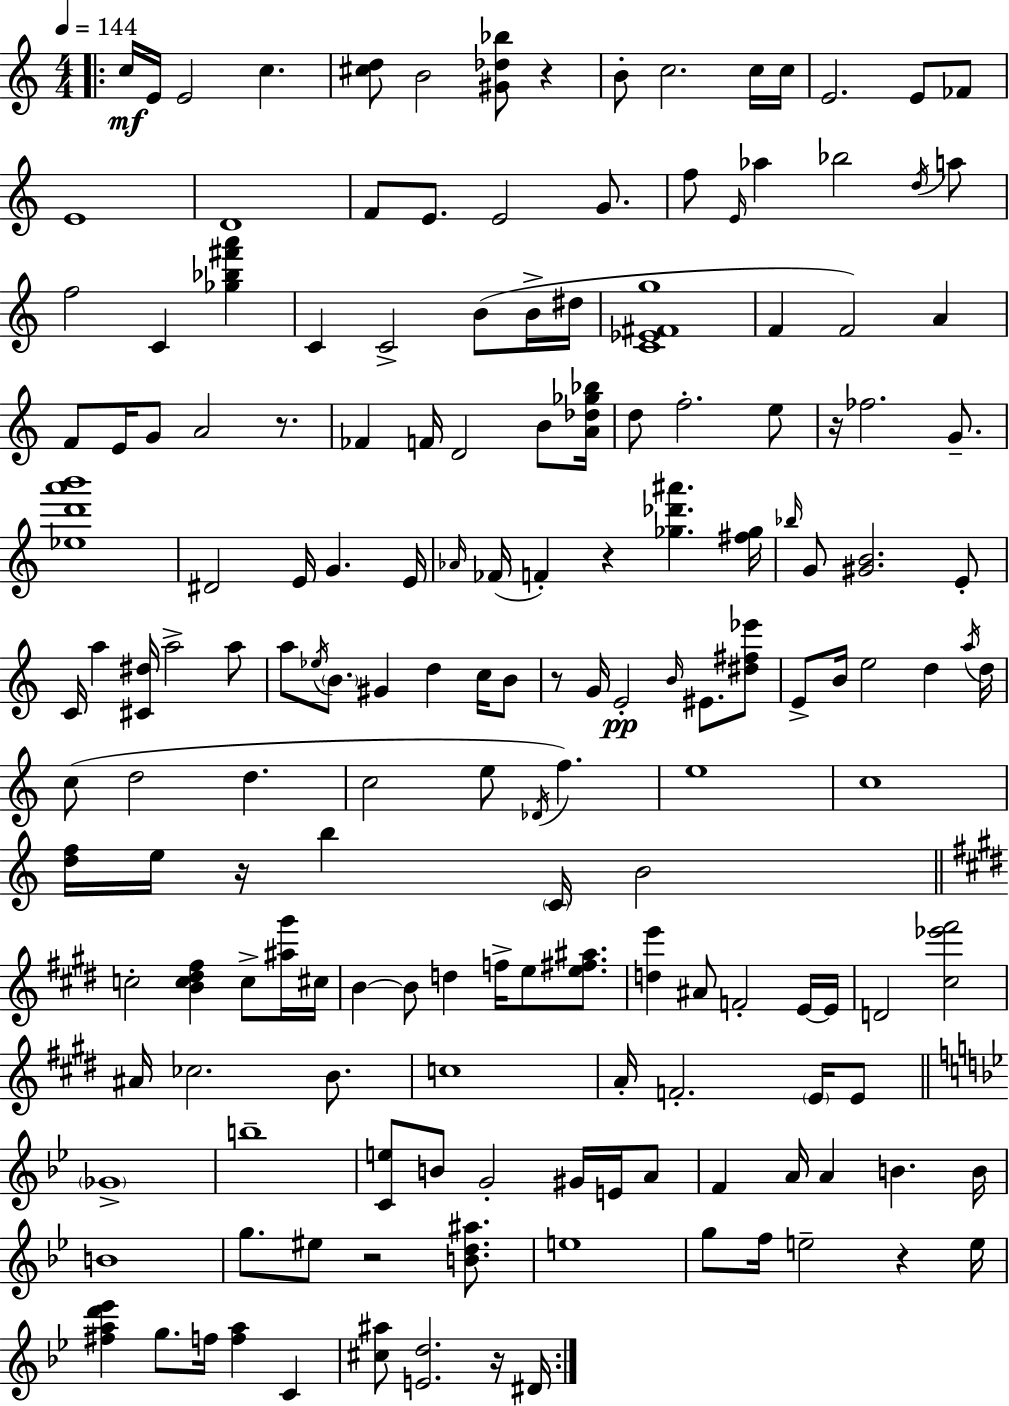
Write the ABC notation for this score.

X:1
T:
M:4/4
L:1/8
Q:1/4=144
K:Am
|: !mf!c/2 E/2 E4 c3 | [^cd] B4 [^G_d_b] z2 | .B c6 c/2 c/2 | E6 E _F |
E8 | D8 | F E3/2 E4 G3/2 | f {E/2} _a2 _b4 {/d/2} =a |
f4 C2 [_g_b^f'a']2 | C2 !accent!C4 (B !accent!B/2 ^d/2 | [C_E^Fg]8 | F2 F4) A2 |
F E/2 G A4 z3/2 | _F2 =F/2 D4 B [A_d_g_b]/2 | d .f6 e | z/2 _f6 !tenuto!G3/2 |
[_ed'a'b']8 | ^D4 E/2 G3 E/2 | {_A/2} (_F/2 .=F2) z2 [_g_d'^a']3 [^f_g]/2 | {_b/2} G [^G=B]6 .E |
C/2 a2 [^C^d]/2 !accent!a4 a | a {/_e/2} B3/2 ^G2 d2 c/2 B | z G/2 !pp!.E4 {B/2} ^E3/2 [^d^f_e'] | !accent!E B/2 e4 d2 {/a/2} d/2 |
(c d4 d3 | c4 e {/_D/2} f3) | e8 | c8 |
[df]/2 e/2 z/2 b2 C/2 B4 ||
K:E
.=c4 [B=cdf]2 !accent!=c [^ag']/2 ^c/2 | B2- B =d2 !accent!=f/2 e [e^f^a]3/2 | [=de']2 ^A .=F4 E/2- E/2 | =D4 [c_e'f']4 |
^A/2 _c6 B3/2 | =c8 | .A/2 .=F6 E/2 E ||
K:Bb
!accent!_G8 | !tenuto!=b8 | [C=e] =B .G4 ^G/2 =E/2 A | F2 A/2 A2 =B3 =B/2 |
=B8 | g3/2 ^e z4 [=Bd^a]3/2 | =e8 | g f/2 !tenuto!=e4 z2 =e/2 |
[^fad'e']2 g3/2 =f/2 [=fa]2 C2 | [^c^a] [=Ed]6 z/2 ^D/2 :|